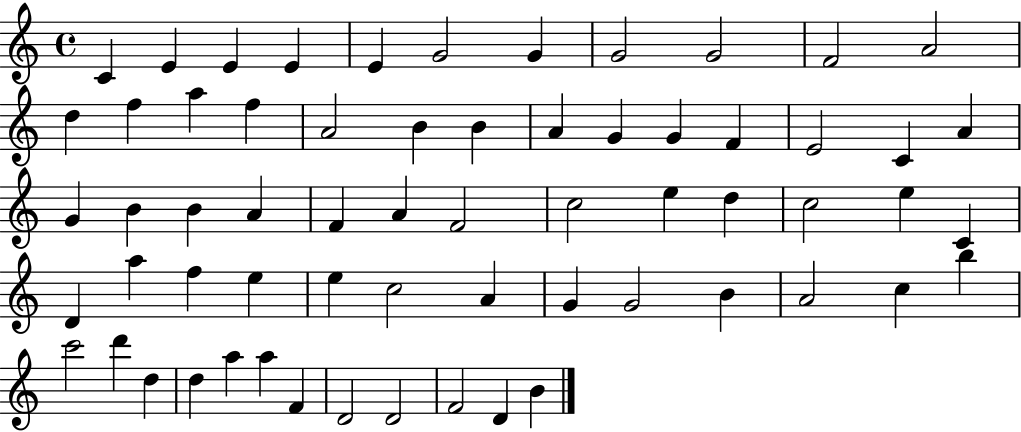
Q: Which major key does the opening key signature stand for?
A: C major